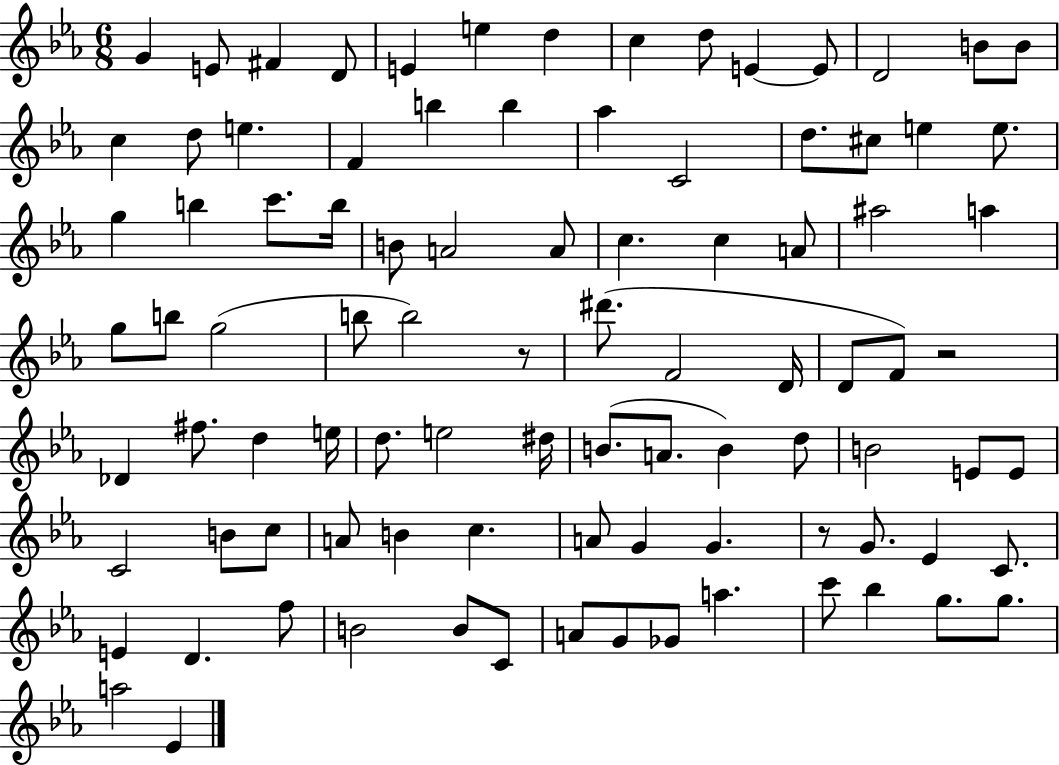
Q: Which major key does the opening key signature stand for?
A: Eb major